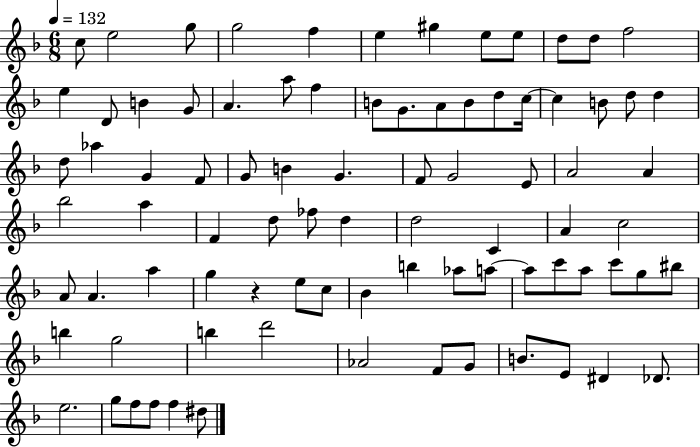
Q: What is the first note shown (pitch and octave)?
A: C5